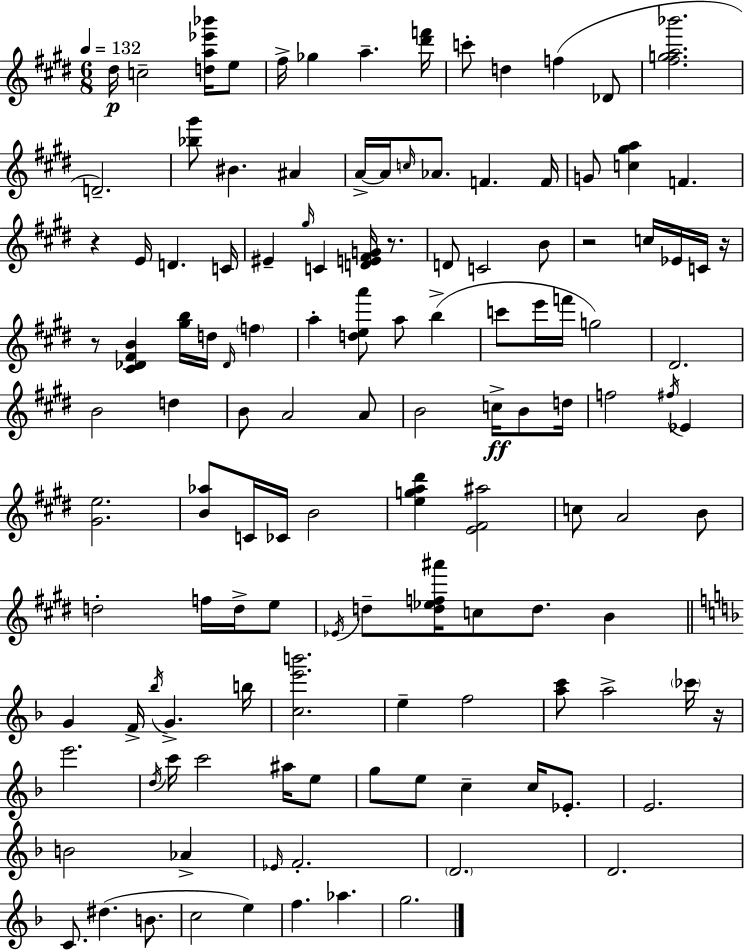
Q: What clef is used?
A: treble